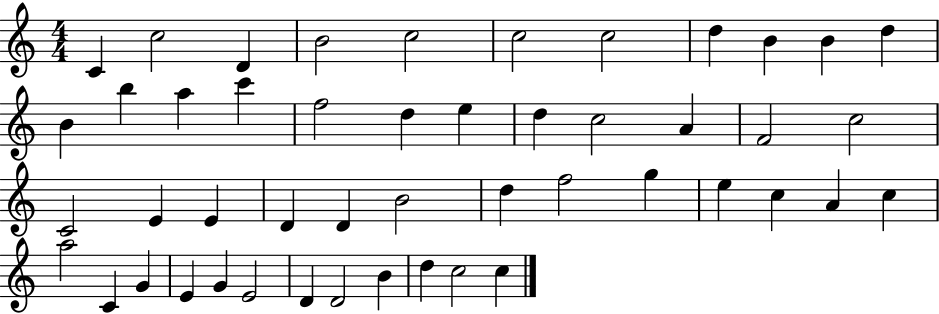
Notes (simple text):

C4/q C5/h D4/q B4/h C5/h C5/h C5/h D5/q B4/q B4/q D5/q B4/q B5/q A5/q C6/q F5/h D5/q E5/q D5/q C5/h A4/q F4/h C5/h C4/h E4/q E4/q D4/q D4/q B4/h D5/q F5/h G5/q E5/q C5/q A4/q C5/q A5/h C4/q G4/q E4/q G4/q E4/h D4/q D4/h B4/q D5/q C5/h C5/q